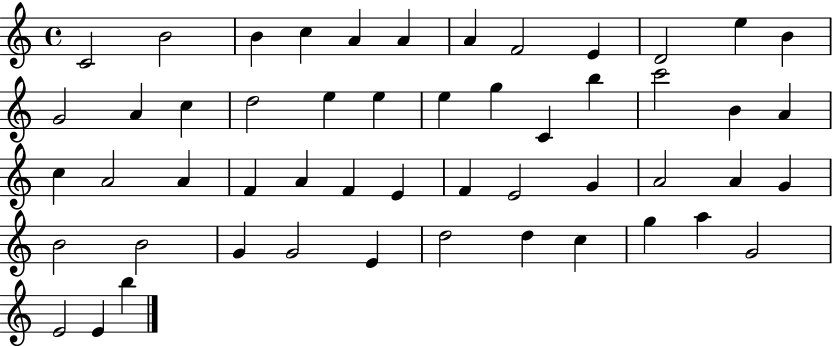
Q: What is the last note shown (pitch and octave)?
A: B5